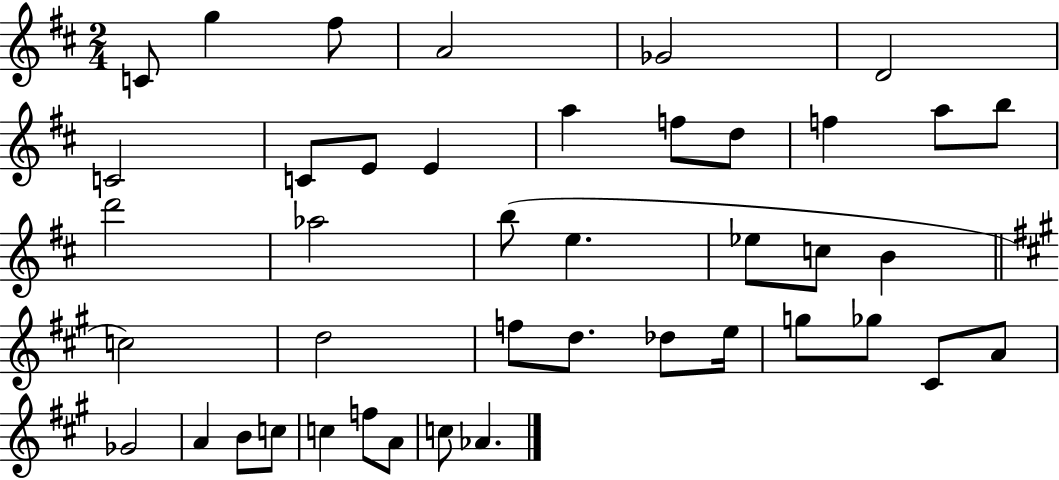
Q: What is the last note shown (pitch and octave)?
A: Ab4